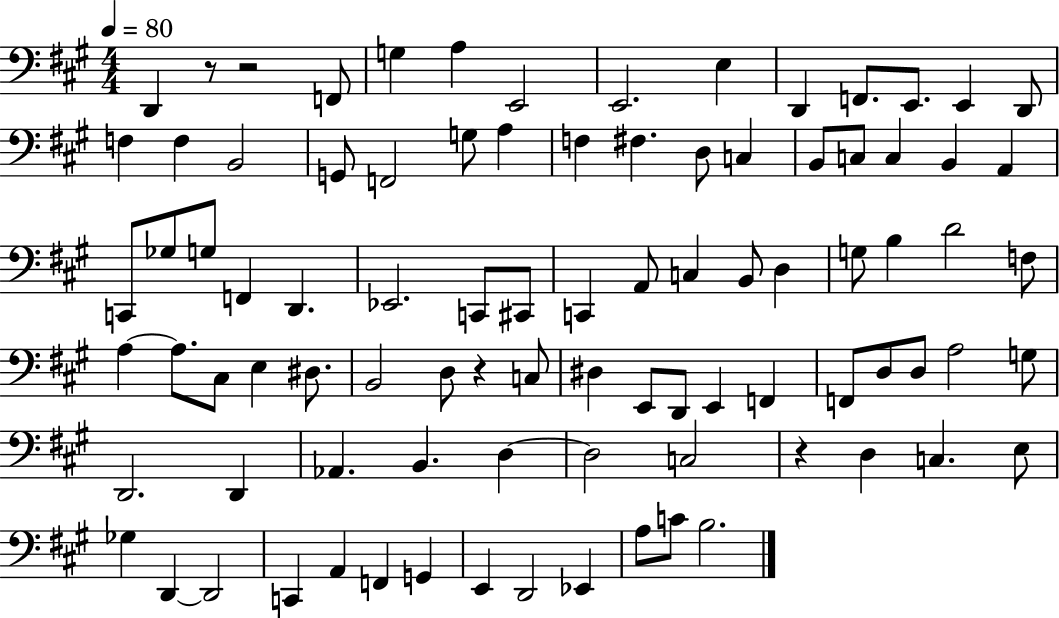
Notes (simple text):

D2/q R/e R/h F2/e G3/q A3/q E2/h E2/h. E3/q D2/q F2/e. E2/e. E2/q D2/e F3/q F3/q B2/h G2/e F2/h G3/e A3/q F3/q F#3/q. D3/e C3/q B2/e C3/e C3/q B2/q A2/q C2/e Gb3/e G3/e F2/q D2/q. Eb2/h. C2/e C#2/e C2/q A2/e C3/q B2/e D3/q G3/e B3/q D4/h F3/e A3/q A3/e. C#3/e E3/q D#3/e. B2/h D3/e R/q C3/e D#3/q E2/e D2/e E2/q F2/q F2/e D3/e D3/e A3/h G3/e D2/h. D2/q Ab2/q. B2/q. D3/q D3/h C3/h R/q D3/q C3/q. E3/e Gb3/q D2/q D2/h C2/q A2/q F2/q G2/q E2/q D2/h Eb2/q A3/e C4/e B3/h.